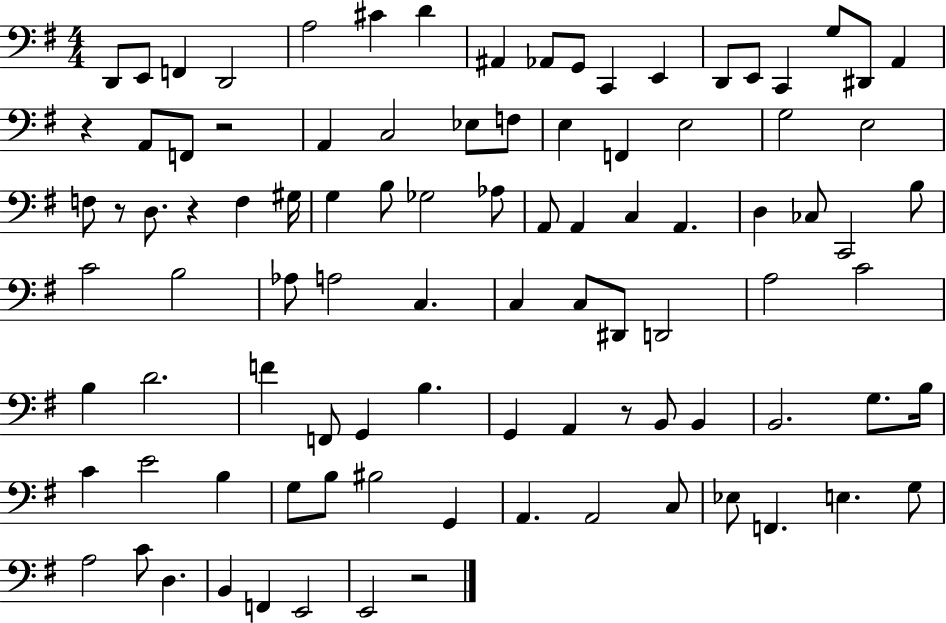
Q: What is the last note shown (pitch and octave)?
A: E2